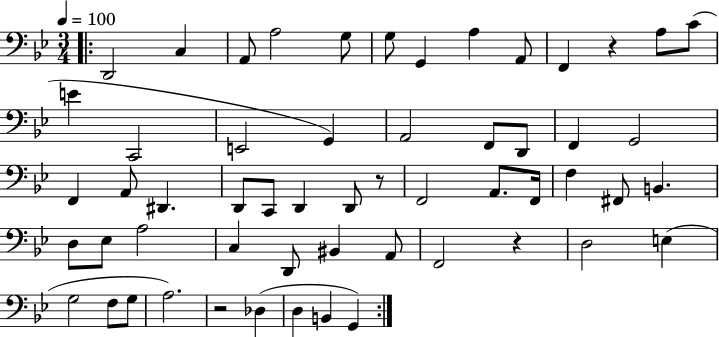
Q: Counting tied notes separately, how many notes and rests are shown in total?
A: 56